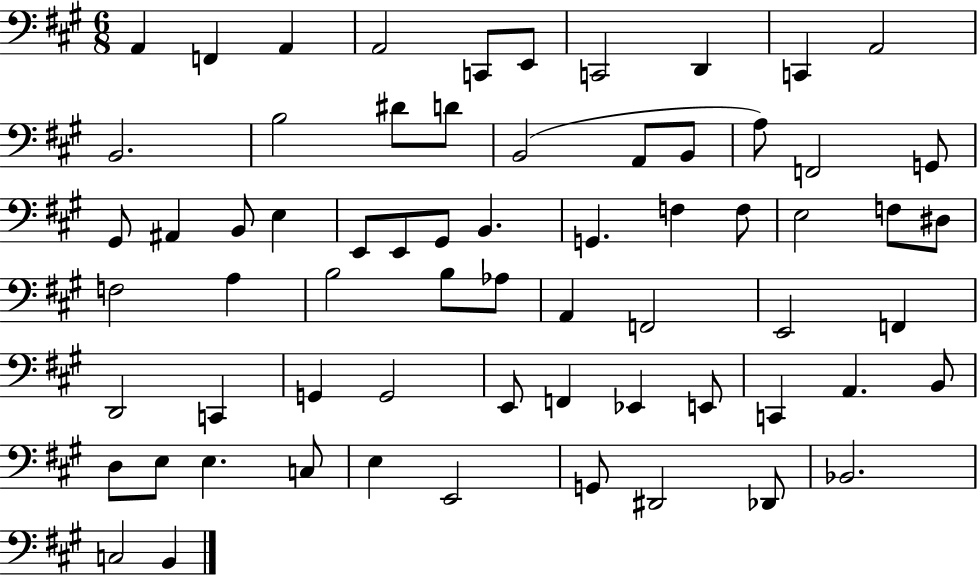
A2/q F2/q A2/q A2/h C2/e E2/e C2/h D2/q C2/q A2/h B2/h. B3/h D#4/e D4/e B2/h A2/e B2/e A3/e F2/h G2/e G#2/e A#2/q B2/e E3/q E2/e E2/e G#2/e B2/q. G2/q. F3/q F3/e E3/h F3/e D#3/e F3/h A3/q B3/h B3/e Ab3/e A2/q F2/h E2/h F2/q D2/h C2/q G2/q G2/h E2/e F2/q Eb2/q E2/e C2/q A2/q. B2/e D3/e E3/e E3/q. C3/e E3/q E2/h G2/e D#2/h Db2/e Bb2/h. C3/h B2/q